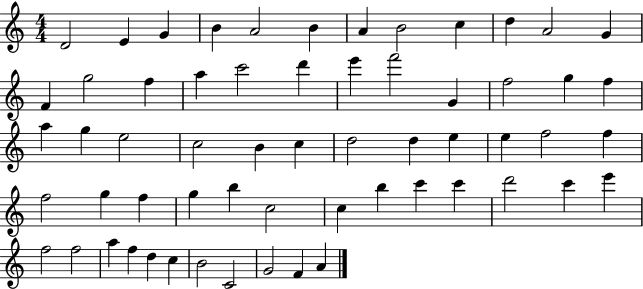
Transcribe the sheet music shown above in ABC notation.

X:1
T:
M:4/4
L:1/8
K:C
D4 E2 G2 | B2 A4 B2 | A2 B4 c2 | d2 A4 G2 |
F2 g4 f2 | a2 c'4 d'2 | e'2 f'4 G2 | f4 g2 f2 |
a2 g2 e4 | c4 B2 c2 | d4 d2 e2 | e2 f4 f2 |
f4 g2 f2 | g2 b2 c4 | c2 b2 c'2 c'2 | d'4 c'2 e'2 |
f4 f4 | a2 f2 d2 c2 | B4 C4 | G4 F2 A2 |]